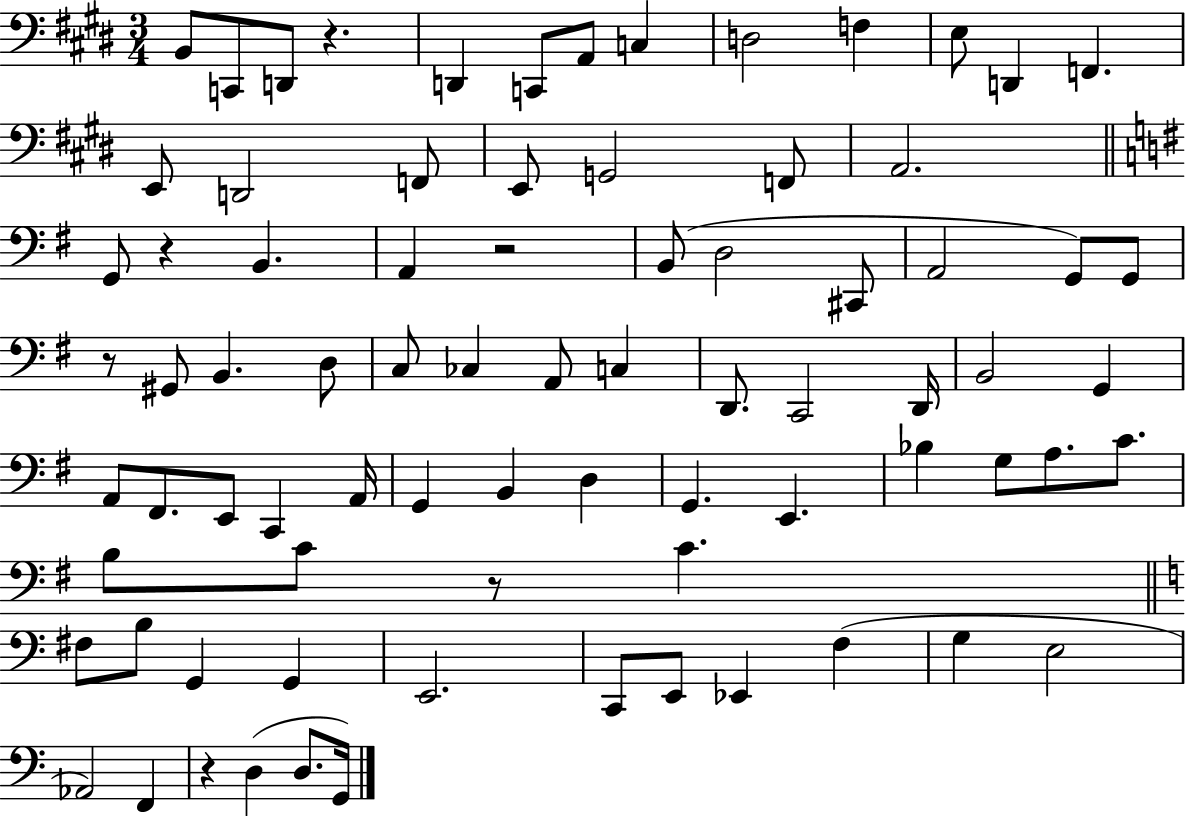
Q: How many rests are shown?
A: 6